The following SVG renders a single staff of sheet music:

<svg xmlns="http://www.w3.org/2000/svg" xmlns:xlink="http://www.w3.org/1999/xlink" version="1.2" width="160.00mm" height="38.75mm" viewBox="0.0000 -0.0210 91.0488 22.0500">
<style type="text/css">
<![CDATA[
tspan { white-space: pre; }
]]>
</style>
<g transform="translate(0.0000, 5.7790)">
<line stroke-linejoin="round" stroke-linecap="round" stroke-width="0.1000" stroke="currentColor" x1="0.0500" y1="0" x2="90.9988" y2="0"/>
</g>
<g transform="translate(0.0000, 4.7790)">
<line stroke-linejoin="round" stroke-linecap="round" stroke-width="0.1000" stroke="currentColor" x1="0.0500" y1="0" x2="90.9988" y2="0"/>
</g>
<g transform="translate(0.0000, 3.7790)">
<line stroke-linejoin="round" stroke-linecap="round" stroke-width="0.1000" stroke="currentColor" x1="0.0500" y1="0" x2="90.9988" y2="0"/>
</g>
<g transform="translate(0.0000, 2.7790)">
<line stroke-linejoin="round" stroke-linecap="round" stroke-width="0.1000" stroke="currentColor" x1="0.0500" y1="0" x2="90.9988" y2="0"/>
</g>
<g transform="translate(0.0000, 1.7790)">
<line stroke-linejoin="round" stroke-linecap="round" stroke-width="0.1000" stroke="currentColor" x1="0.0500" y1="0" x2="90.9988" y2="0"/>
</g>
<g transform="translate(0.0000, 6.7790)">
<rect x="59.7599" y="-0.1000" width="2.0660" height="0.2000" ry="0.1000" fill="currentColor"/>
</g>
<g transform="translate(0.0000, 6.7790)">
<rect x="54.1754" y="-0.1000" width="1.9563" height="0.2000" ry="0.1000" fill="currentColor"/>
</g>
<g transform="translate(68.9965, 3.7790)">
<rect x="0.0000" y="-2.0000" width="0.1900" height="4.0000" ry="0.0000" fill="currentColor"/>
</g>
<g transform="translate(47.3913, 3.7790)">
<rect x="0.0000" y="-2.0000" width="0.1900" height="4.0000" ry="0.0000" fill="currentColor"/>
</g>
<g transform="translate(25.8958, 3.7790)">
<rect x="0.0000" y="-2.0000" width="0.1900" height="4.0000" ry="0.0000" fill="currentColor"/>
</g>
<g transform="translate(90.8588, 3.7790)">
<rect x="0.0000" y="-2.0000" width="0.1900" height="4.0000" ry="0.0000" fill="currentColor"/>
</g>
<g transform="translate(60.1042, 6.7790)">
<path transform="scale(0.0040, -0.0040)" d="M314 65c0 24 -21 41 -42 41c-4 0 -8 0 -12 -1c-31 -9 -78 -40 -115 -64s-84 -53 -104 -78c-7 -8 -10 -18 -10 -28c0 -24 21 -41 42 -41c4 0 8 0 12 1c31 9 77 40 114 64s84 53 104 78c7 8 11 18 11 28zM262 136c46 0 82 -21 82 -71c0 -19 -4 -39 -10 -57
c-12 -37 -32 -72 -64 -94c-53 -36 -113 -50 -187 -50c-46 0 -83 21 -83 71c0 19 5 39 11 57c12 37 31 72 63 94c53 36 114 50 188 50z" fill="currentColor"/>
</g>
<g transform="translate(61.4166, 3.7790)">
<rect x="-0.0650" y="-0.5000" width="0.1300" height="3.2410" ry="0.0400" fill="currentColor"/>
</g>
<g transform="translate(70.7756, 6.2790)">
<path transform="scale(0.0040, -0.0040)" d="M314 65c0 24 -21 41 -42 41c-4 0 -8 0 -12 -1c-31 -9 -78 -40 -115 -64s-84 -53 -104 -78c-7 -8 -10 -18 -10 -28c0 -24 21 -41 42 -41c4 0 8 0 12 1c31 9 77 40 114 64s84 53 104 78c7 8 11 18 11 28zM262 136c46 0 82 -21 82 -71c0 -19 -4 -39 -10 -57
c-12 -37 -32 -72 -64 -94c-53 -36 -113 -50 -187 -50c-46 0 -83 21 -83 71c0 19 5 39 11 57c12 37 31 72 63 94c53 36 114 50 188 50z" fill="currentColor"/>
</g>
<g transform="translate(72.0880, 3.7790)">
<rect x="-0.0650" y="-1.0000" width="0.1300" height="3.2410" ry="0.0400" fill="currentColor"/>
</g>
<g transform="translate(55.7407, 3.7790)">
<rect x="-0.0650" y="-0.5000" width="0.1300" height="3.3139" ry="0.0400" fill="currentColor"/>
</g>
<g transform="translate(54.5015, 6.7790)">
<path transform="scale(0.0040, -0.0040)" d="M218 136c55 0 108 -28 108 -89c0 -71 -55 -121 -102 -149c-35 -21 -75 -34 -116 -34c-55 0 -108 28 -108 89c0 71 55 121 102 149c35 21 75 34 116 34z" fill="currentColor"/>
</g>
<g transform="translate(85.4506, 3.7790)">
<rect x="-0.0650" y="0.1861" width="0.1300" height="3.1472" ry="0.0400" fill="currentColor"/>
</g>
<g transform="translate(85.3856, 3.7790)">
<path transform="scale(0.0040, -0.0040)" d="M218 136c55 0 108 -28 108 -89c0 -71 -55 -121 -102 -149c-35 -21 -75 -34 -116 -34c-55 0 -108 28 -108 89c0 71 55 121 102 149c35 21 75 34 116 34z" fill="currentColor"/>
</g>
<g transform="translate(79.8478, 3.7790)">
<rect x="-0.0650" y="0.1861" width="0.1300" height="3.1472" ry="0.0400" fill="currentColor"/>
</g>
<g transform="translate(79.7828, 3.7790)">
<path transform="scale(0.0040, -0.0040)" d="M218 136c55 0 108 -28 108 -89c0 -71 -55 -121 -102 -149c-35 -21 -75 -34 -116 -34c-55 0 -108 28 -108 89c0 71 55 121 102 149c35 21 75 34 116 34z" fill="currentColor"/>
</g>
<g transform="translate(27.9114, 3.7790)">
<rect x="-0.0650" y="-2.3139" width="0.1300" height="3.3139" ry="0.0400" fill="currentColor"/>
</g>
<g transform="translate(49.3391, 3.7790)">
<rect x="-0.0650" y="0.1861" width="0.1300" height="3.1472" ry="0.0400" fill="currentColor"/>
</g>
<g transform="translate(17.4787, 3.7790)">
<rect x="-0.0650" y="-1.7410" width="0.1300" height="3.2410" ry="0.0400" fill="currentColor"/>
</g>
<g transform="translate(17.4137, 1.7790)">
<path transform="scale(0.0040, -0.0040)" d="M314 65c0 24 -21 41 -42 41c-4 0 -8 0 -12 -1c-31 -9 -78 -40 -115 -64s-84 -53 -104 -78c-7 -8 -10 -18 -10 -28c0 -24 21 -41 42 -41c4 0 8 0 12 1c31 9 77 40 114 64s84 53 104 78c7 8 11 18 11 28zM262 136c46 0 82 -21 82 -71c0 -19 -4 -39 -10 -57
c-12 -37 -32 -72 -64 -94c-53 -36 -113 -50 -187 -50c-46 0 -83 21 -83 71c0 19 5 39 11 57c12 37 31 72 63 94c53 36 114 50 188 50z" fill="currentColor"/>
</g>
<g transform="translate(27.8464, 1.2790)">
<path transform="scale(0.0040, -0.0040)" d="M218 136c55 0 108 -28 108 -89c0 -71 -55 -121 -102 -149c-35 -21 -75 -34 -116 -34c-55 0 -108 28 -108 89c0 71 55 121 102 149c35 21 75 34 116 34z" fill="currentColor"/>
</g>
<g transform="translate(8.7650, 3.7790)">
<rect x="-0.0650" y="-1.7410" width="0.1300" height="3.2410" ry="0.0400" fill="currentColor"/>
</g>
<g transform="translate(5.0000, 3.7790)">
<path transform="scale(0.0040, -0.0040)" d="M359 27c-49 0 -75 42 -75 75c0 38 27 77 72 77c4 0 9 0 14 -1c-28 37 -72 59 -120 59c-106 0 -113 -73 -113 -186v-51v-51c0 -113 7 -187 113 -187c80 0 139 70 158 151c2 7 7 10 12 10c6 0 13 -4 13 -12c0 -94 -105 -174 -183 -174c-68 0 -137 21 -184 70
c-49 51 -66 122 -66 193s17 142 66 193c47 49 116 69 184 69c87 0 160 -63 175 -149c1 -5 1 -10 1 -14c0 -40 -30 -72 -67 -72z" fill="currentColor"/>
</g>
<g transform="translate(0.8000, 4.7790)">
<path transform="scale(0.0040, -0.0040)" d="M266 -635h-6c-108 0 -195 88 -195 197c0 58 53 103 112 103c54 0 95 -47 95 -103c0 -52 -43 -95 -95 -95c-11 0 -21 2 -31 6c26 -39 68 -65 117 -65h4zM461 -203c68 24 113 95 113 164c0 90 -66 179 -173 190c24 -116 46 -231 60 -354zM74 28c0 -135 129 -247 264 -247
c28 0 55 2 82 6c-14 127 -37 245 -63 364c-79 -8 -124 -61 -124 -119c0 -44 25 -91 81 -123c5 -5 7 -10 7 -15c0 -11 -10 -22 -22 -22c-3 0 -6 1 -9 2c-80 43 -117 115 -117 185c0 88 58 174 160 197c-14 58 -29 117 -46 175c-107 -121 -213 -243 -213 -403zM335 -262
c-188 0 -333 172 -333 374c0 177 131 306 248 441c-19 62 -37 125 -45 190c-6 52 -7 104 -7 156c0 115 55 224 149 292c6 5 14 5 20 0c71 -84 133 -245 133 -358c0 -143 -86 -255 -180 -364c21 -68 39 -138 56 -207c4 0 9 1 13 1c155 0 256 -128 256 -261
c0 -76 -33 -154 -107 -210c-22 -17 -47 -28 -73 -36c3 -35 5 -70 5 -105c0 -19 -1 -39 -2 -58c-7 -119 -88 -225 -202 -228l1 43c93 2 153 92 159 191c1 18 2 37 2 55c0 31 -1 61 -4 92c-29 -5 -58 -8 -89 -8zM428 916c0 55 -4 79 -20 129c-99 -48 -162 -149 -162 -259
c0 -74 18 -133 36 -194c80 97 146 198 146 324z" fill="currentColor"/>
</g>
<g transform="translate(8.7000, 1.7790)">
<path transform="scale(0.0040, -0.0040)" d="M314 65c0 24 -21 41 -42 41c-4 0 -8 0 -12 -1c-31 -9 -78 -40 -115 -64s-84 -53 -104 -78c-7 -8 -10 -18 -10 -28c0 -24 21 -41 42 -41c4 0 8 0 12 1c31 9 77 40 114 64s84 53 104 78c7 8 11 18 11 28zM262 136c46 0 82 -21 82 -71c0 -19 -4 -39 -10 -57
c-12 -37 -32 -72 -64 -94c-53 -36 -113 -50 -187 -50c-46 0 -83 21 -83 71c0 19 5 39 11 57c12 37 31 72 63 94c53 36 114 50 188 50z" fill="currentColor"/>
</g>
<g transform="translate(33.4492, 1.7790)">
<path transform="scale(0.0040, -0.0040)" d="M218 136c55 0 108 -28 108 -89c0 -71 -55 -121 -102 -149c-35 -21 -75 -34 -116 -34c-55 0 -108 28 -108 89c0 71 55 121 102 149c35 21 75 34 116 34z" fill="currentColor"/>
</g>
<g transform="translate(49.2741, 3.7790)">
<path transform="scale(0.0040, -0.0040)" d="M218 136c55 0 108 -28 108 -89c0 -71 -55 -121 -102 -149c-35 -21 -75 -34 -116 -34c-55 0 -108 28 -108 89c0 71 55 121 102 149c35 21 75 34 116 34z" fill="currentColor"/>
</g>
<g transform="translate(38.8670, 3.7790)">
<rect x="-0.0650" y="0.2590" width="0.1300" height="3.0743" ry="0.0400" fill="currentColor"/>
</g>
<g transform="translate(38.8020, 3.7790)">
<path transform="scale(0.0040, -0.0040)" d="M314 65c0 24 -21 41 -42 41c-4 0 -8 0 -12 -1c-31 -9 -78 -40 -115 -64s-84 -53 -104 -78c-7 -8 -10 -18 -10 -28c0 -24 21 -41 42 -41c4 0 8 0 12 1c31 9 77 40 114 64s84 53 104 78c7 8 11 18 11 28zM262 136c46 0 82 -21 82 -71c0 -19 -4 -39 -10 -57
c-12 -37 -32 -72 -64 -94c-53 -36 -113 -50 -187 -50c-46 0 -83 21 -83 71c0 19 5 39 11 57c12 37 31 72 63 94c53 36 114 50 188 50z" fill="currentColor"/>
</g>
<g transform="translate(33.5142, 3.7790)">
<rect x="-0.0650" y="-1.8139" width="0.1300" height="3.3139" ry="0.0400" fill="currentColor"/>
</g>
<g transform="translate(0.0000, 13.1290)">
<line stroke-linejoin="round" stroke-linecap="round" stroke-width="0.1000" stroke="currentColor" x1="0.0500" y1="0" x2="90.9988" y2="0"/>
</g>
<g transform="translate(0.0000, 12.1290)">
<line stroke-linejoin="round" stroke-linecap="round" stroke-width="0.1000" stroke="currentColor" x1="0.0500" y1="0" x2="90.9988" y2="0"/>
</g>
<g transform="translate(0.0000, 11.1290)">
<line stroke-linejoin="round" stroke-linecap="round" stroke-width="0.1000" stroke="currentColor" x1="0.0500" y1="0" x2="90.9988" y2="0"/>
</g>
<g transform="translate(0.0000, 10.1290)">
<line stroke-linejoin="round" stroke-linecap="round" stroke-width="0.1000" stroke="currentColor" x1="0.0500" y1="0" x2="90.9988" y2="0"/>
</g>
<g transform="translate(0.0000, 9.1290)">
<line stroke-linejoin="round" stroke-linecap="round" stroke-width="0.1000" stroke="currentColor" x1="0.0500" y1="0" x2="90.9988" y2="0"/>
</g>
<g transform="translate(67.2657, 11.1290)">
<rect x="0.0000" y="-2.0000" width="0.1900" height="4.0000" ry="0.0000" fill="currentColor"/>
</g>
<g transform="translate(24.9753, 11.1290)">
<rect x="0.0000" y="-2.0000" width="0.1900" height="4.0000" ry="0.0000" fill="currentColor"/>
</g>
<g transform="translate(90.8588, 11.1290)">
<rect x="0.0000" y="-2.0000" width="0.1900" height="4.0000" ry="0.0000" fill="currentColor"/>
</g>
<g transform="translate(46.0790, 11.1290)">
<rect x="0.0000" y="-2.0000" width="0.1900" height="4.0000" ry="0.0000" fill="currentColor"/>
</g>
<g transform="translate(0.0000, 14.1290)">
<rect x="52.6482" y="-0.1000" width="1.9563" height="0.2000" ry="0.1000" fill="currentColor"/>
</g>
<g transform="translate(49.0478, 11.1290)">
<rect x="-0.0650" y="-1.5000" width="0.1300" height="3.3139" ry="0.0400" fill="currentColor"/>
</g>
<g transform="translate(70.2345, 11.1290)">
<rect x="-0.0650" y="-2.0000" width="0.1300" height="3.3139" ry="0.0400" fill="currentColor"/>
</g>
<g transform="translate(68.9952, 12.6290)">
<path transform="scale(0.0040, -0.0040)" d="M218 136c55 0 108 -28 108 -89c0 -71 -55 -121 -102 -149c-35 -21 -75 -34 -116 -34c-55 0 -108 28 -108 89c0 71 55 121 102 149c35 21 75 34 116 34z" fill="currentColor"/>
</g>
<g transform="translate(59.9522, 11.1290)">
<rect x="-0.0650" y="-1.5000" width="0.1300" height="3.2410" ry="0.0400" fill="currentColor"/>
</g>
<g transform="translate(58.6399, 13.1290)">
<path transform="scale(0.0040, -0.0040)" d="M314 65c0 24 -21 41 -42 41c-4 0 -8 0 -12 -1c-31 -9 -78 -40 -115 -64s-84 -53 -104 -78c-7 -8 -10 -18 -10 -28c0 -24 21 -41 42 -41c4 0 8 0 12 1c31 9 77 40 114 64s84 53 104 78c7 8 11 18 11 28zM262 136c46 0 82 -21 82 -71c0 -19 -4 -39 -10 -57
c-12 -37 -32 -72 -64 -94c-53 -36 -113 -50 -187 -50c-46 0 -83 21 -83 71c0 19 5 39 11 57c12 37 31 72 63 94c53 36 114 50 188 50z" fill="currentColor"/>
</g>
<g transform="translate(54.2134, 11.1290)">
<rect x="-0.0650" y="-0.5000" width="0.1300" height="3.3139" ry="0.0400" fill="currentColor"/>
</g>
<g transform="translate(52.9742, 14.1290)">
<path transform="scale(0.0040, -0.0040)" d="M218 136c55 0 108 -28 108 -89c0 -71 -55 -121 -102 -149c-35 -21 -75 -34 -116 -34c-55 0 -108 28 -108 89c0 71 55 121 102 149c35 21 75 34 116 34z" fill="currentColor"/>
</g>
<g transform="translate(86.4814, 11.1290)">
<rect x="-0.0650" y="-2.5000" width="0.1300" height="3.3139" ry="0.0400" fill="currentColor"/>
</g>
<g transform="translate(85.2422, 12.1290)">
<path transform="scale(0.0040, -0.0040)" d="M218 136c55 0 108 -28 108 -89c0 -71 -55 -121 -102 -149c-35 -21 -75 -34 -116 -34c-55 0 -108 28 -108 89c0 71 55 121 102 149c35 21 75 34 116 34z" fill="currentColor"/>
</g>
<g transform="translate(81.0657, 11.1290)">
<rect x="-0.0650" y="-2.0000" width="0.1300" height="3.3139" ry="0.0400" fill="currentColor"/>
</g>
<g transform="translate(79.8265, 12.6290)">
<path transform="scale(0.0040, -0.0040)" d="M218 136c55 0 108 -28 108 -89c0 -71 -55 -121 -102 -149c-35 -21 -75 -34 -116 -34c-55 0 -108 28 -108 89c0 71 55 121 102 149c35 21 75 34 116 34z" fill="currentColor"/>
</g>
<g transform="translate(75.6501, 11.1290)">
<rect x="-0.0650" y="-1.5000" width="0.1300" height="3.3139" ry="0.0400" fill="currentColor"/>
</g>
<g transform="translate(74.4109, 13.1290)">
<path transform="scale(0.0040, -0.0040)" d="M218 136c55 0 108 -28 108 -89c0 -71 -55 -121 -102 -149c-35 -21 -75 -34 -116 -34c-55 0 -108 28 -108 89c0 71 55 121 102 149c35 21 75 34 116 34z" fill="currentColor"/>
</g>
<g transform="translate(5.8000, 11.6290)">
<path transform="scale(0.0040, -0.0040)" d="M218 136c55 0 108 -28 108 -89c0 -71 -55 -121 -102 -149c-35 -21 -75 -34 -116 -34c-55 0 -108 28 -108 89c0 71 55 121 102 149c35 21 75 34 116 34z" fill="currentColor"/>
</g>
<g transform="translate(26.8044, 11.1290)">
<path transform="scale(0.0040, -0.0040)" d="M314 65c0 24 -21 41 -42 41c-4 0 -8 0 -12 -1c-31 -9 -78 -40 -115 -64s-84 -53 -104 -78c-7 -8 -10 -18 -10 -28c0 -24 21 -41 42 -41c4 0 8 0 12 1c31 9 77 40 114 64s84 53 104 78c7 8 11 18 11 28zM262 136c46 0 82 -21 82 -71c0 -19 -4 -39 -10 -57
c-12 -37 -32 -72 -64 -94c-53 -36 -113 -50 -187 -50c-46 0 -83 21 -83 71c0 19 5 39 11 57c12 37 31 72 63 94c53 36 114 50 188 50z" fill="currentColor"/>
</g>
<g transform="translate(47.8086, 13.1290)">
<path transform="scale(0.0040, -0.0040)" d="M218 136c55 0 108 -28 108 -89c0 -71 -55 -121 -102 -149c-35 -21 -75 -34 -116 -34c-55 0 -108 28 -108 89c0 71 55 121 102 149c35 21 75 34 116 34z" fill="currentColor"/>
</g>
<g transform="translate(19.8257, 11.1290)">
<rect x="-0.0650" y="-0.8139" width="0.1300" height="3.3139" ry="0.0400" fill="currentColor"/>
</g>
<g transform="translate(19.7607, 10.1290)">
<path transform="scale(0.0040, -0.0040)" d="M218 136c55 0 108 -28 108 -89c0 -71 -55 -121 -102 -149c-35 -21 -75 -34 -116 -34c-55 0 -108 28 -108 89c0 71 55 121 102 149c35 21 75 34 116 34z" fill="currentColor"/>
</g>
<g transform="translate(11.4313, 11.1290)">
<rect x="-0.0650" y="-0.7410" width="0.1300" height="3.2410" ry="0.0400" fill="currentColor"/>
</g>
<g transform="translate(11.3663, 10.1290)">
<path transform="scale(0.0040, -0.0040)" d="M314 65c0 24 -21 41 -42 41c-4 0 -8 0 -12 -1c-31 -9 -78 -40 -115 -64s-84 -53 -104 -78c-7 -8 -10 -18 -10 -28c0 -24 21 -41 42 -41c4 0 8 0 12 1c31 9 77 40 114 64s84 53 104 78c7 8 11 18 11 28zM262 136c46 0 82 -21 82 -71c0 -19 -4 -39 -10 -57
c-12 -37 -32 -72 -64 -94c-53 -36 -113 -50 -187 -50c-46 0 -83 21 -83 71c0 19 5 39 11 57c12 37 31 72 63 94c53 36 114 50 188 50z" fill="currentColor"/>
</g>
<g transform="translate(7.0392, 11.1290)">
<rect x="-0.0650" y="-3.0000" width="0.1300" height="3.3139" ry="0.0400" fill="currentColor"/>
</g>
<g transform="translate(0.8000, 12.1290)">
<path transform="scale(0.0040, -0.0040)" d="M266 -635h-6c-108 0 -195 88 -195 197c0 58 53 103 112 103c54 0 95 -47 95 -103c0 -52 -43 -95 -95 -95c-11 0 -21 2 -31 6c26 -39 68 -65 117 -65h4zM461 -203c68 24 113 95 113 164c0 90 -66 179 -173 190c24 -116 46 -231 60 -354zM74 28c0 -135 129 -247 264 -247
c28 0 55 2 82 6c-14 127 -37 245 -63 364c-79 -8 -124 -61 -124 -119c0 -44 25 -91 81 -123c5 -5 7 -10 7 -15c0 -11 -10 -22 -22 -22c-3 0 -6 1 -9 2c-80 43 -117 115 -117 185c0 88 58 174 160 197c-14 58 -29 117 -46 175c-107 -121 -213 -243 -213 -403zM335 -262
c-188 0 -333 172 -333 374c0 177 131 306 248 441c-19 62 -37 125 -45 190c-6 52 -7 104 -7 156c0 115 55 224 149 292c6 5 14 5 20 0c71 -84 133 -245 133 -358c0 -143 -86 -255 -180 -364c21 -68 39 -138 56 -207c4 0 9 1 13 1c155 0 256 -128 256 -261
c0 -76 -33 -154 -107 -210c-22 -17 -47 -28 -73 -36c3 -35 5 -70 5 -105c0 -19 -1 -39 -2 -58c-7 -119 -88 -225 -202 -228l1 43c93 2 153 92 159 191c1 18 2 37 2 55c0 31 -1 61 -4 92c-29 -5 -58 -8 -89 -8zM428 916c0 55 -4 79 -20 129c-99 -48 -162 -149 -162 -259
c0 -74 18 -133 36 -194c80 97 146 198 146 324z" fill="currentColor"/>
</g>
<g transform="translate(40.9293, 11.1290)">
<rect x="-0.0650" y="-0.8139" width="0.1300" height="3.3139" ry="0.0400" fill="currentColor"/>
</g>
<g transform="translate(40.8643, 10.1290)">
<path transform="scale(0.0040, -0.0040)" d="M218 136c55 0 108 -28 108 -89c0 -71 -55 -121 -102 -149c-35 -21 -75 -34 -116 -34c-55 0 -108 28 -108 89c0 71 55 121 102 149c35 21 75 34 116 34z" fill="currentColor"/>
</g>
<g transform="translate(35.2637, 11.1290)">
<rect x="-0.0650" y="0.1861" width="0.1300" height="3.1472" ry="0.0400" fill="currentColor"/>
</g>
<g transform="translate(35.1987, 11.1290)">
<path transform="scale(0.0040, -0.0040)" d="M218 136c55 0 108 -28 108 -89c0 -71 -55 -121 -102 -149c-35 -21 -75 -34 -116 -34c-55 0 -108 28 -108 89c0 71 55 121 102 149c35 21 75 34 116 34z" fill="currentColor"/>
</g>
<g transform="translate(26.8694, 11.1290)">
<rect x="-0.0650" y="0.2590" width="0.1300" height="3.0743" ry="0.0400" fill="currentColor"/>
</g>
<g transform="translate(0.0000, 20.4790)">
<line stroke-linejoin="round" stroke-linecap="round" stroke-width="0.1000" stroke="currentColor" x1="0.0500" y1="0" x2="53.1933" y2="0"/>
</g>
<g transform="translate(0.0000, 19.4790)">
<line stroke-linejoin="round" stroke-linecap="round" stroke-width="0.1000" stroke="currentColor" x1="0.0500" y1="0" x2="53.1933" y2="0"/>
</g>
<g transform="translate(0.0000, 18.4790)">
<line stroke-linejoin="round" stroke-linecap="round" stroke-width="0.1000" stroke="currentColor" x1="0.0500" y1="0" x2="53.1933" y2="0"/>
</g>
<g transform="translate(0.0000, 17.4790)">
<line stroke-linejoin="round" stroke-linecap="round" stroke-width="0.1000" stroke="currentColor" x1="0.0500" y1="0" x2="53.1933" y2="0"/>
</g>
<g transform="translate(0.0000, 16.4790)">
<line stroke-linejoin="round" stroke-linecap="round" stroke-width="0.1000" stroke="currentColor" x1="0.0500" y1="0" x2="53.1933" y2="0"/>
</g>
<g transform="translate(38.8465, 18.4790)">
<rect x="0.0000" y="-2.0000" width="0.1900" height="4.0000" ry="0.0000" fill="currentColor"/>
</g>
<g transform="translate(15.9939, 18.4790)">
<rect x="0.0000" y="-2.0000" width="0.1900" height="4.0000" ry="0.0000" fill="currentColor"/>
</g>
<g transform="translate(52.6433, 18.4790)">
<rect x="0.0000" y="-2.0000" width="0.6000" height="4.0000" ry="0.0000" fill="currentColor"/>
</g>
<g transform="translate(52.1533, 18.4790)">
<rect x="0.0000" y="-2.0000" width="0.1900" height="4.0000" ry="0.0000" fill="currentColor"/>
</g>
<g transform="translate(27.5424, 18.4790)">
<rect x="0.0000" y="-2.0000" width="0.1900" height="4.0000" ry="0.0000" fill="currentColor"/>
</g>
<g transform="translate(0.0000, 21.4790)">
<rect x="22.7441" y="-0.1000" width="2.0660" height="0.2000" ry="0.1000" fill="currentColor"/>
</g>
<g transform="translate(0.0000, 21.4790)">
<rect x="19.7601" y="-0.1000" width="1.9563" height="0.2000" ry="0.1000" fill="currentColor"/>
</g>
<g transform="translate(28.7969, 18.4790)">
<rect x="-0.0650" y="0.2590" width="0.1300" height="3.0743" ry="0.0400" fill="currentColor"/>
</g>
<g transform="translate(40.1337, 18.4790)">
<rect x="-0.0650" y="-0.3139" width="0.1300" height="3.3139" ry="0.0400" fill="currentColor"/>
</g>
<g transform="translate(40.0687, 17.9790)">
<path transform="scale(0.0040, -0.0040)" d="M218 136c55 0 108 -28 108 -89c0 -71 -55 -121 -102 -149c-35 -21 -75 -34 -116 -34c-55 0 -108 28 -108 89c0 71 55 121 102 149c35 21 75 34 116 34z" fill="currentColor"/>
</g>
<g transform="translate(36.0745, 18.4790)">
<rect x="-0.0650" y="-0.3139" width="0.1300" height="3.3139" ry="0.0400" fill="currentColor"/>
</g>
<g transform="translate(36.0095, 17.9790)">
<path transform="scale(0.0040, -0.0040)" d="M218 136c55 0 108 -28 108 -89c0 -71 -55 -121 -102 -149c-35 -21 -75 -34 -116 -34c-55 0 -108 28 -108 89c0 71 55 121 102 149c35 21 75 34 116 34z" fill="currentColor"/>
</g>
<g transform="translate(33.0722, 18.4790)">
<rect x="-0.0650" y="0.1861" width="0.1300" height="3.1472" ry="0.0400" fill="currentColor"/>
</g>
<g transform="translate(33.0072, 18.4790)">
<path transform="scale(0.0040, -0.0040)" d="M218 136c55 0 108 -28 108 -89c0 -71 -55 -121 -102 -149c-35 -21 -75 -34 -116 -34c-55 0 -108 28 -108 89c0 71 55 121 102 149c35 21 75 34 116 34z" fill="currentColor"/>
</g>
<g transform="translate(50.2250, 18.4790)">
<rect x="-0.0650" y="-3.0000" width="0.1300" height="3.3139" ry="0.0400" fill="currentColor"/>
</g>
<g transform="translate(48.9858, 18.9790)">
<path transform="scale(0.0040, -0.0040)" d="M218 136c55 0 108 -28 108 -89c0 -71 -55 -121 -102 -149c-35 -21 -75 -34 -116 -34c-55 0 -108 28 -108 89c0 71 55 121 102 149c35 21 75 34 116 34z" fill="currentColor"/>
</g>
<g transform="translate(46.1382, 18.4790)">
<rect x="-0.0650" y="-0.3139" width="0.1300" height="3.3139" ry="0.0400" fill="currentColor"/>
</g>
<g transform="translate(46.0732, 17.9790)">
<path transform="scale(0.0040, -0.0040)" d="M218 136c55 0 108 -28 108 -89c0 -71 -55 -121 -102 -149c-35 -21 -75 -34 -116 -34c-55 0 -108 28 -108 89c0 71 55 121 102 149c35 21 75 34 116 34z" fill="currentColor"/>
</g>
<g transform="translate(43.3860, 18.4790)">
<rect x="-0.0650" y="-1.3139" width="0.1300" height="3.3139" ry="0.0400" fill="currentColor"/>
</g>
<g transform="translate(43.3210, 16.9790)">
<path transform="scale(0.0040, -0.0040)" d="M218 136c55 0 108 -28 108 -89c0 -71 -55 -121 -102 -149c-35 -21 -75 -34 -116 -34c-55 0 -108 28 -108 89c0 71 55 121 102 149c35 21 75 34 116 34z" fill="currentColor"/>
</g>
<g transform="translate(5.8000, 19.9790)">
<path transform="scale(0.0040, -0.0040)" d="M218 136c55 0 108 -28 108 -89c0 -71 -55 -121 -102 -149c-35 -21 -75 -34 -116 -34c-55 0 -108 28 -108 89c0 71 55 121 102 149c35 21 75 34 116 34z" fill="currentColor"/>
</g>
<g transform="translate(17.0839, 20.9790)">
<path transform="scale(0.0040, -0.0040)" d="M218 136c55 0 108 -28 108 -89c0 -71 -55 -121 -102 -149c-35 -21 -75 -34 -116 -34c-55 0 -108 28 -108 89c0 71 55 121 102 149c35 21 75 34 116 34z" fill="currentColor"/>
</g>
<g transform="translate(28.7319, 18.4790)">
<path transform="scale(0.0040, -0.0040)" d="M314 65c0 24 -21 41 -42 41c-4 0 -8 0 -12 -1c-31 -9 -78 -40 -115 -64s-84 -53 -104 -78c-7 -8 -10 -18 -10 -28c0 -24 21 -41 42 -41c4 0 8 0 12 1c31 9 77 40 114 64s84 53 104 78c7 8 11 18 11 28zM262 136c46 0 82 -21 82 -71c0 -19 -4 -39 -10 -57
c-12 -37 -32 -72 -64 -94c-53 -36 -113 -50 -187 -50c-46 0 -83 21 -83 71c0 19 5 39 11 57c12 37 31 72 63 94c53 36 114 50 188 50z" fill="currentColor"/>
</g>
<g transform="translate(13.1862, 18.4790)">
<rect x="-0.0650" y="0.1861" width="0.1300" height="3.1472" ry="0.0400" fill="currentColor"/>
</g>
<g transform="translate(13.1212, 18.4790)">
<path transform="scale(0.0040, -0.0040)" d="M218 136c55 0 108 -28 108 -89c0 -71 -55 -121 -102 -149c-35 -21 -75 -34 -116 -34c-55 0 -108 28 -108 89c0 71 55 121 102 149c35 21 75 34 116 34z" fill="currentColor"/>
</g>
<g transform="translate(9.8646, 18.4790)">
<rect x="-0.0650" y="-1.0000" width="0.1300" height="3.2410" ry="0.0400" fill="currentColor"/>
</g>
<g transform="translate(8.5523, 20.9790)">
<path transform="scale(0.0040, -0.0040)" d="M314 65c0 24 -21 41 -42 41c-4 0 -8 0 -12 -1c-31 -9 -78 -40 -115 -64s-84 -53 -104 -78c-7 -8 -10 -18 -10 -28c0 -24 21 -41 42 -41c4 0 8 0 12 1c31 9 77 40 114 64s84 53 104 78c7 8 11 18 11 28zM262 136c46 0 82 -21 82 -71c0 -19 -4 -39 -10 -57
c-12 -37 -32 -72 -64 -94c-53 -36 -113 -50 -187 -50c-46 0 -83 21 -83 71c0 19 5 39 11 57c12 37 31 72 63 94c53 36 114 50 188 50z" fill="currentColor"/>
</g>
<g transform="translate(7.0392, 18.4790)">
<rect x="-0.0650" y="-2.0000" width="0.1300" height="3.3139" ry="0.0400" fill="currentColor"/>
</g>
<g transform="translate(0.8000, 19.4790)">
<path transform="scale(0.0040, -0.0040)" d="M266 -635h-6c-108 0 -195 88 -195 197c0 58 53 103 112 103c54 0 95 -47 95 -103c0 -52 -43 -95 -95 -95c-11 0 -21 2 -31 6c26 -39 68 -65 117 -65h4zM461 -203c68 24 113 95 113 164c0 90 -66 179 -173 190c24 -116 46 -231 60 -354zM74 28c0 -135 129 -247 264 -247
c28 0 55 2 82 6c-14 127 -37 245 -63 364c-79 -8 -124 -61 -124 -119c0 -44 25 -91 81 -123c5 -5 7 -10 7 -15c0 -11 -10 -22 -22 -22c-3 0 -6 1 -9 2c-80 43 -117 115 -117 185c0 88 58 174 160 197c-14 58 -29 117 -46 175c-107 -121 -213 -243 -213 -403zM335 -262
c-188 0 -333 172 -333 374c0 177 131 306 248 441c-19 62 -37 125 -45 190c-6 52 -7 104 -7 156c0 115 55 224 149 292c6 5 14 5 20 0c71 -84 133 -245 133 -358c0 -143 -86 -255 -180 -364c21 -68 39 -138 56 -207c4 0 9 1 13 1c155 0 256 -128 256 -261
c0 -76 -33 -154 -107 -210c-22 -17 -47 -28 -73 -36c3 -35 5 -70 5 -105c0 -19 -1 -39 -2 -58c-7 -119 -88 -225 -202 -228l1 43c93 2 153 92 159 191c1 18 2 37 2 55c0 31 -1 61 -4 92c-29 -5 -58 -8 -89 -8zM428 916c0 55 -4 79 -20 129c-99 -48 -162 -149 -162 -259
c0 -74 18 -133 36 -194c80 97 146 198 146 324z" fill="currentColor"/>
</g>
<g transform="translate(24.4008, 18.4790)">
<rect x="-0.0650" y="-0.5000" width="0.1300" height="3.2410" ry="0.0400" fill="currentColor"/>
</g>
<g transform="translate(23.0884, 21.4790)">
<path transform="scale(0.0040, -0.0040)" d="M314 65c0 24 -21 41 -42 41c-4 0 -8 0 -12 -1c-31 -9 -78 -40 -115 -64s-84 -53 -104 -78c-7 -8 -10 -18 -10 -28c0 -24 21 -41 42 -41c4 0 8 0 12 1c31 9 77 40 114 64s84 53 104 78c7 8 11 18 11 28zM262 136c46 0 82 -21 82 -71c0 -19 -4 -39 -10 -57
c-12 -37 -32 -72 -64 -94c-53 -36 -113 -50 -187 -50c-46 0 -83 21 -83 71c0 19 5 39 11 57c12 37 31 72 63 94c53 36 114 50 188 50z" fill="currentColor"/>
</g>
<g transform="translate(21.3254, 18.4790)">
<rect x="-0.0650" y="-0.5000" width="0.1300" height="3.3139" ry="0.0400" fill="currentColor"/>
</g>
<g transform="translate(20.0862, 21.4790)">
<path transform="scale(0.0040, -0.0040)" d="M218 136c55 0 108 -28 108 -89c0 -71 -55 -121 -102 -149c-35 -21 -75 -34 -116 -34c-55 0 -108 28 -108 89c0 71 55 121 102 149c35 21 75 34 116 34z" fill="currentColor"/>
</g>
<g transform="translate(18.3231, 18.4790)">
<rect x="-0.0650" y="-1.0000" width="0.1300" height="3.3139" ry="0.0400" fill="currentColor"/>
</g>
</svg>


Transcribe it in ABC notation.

X:1
T:
M:C
L:1/8
K:C
f4 f4 | g2 f2 B4 | B2 C2 C4 | D4 B2 B2 |
A2 d4 d2 | B4 B2 d2 | E2 C2 E4 | F2 E2 F2 G2 |
F2 D4 B2 | D2 C2 C4 | B4 B2 c2 | c2 e2 c2 A2 |]